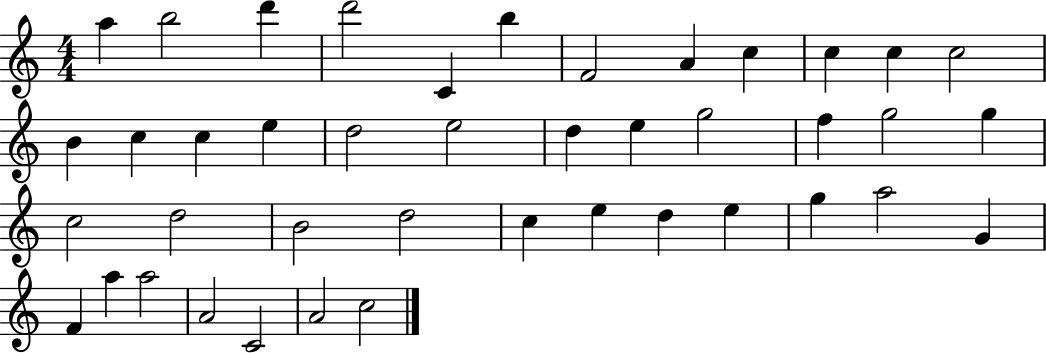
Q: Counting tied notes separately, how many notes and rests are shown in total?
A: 42